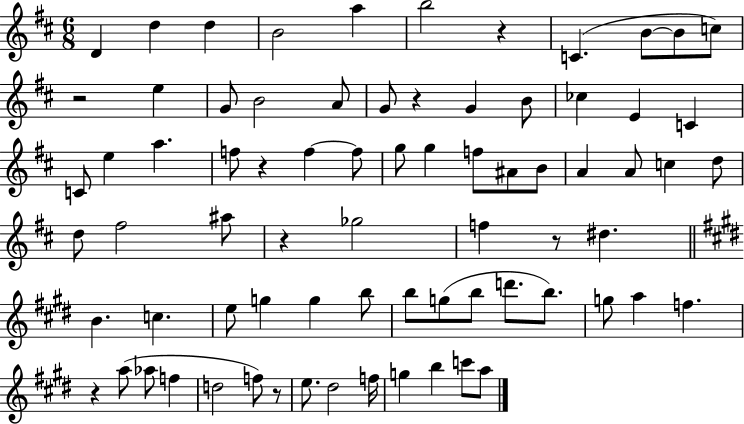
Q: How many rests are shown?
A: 8